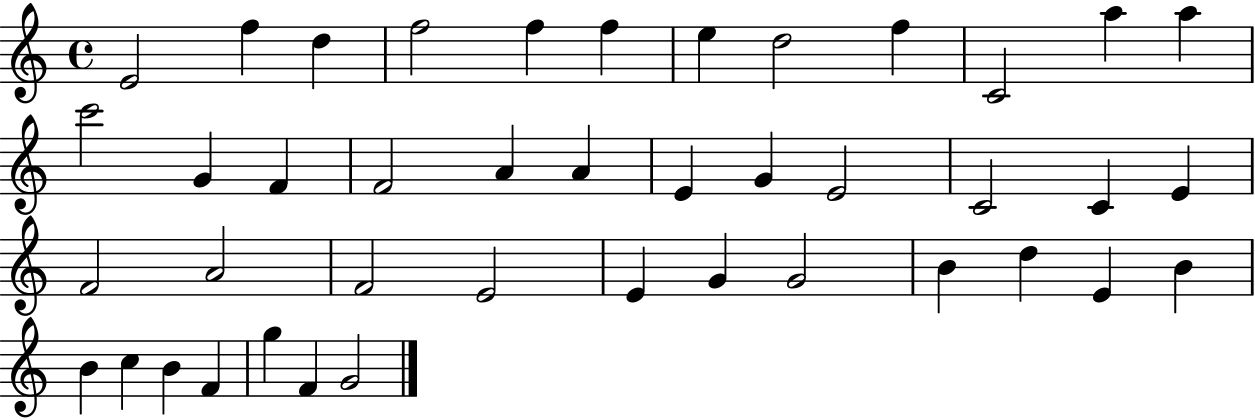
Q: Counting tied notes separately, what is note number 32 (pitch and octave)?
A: B4